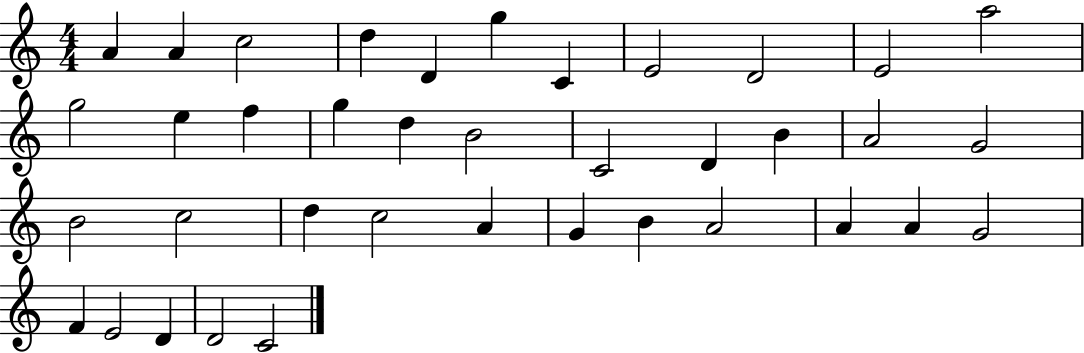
{
  \clef treble
  \numericTimeSignature
  \time 4/4
  \key c \major
  a'4 a'4 c''2 | d''4 d'4 g''4 c'4 | e'2 d'2 | e'2 a''2 | \break g''2 e''4 f''4 | g''4 d''4 b'2 | c'2 d'4 b'4 | a'2 g'2 | \break b'2 c''2 | d''4 c''2 a'4 | g'4 b'4 a'2 | a'4 a'4 g'2 | \break f'4 e'2 d'4 | d'2 c'2 | \bar "|."
}